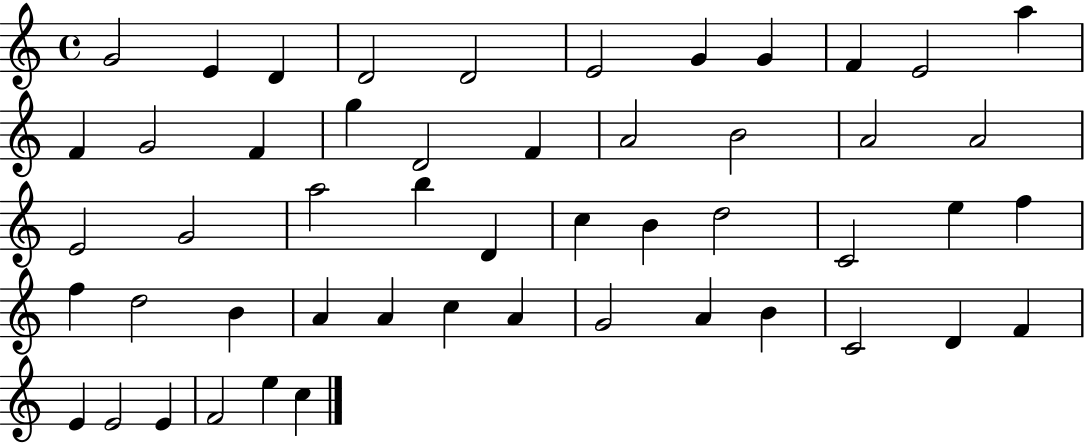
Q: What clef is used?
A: treble